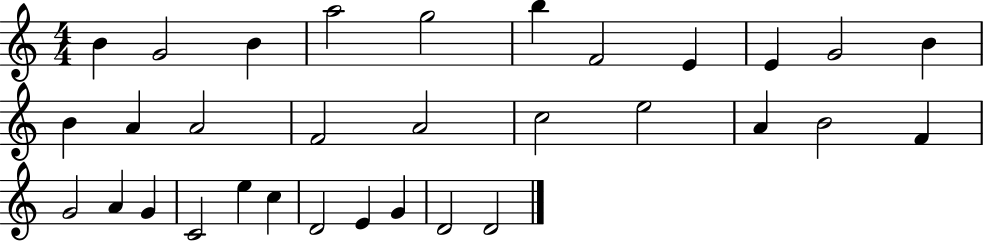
{
  \clef treble
  \numericTimeSignature
  \time 4/4
  \key c \major
  b'4 g'2 b'4 | a''2 g''2 | b''4 f'2 e'4 | e'4 g'2 b'4 | \break b'4 a'4 a'2 | f'2 a'2 | c''2 e''2 | a'4 b'2 f'4 | \break g'2 a'4 g'4 | c'2 e''4 c''4 | d'2 e'4 g'4 | d'2 d'2 | \break \bar "|."
}